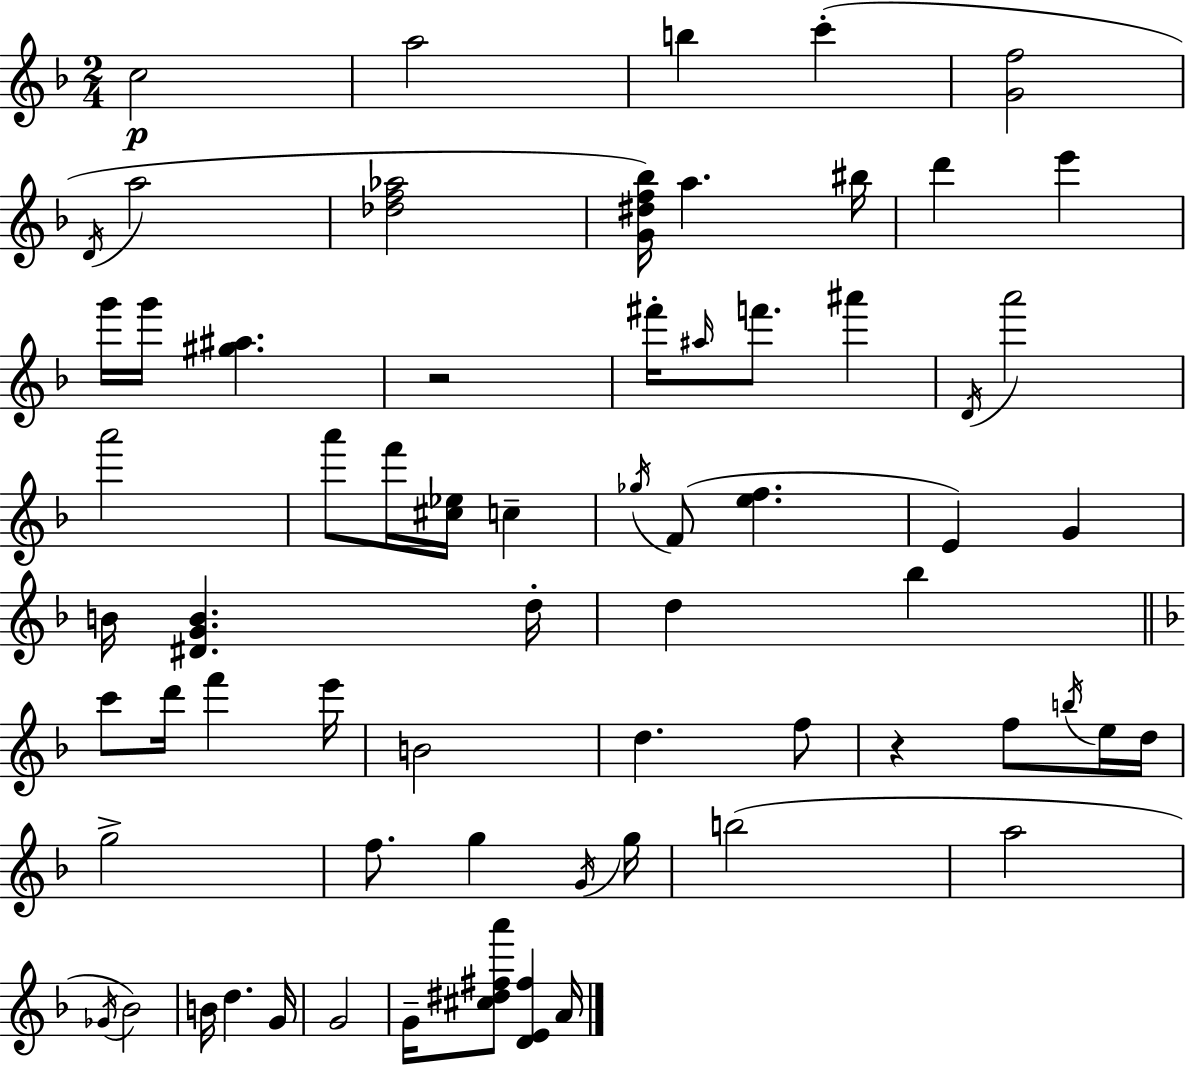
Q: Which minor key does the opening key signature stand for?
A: D minor